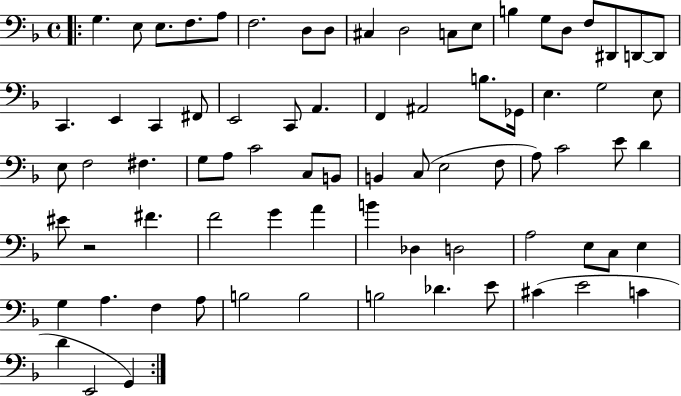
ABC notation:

X:1
T:
M:C
L:1/8
K:F clef=bass
|: G,3 E, E,3/2 F,3/2 A, | F,6 D, D, | ^C,2 D,4 =C, E, | =B,2 G, D, F, ^D,, =D,,- =D,, |
C,,3 E,,2 C,,2 ^F,, | E,,4 C,, A,,3 | F,,2 ^A,,4 =B,3/2 _G,,/2 | E,3 G,4 E, |
E, F,4 ^F,3 | G, A, C4 C, =B,, | =B,,2 (C, E,4 F, | A,) C4 E D2 |
^E z4 ^F3 | F4 G2 A2 | =B2 _D,2 =D,4 | A,4 E, C, E,2 |
G,2 A,3 F,2 A, | =B,4 =B,4 | =B,4 _D3 E | (^C2 E4 =C2 |
D2 E,,4 G,,2) :|